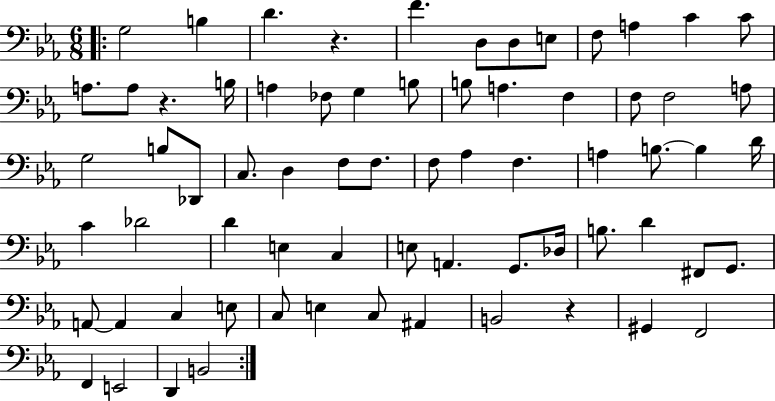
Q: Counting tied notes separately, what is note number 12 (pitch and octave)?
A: A3